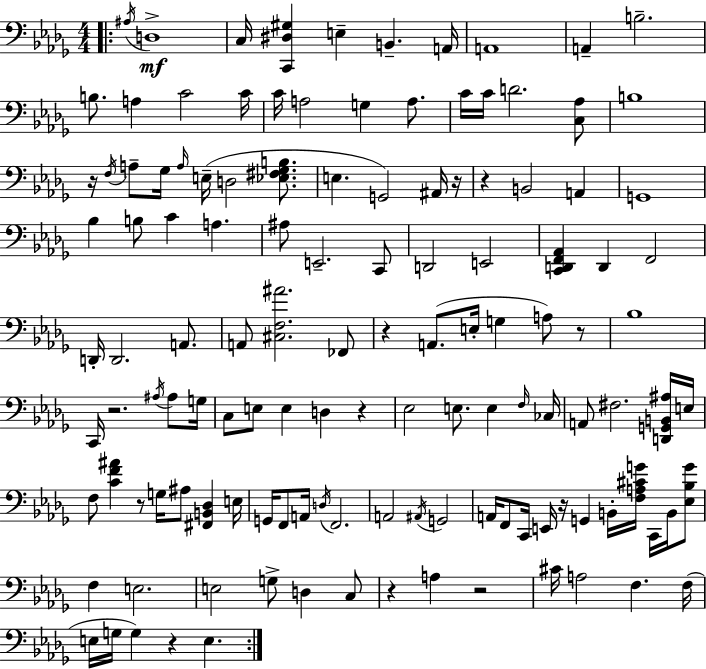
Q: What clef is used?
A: bass